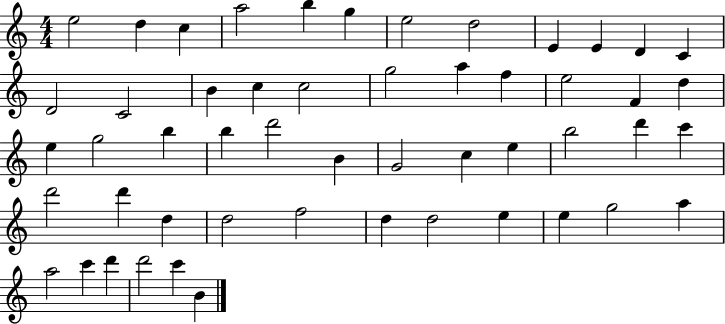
E5/h D5/q C5/q A5/h B5/q G5/q E5/h D5/h E4/q E4/q D4/q C4/q D4/h C4/h B4/q C5/q C5/h G5/h A5/q F5/q E5/h F4/q D5/q E5/q G5/h B5/q B5/q D6/h B4/q G4/h C5/q E5/q B5/h D6/q C6/q D6/h D6/q D5/q D5/h F5/h D5/q D5/h E5/q E5/q G5/h A5/q A5/h C6/q D6/q D6/h C6/q B4/q